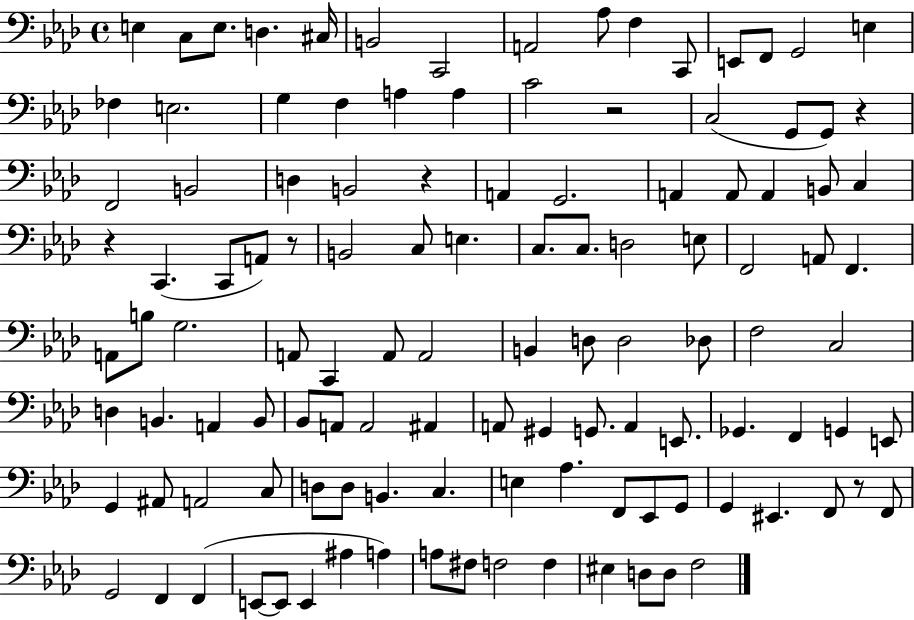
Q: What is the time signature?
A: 4/4